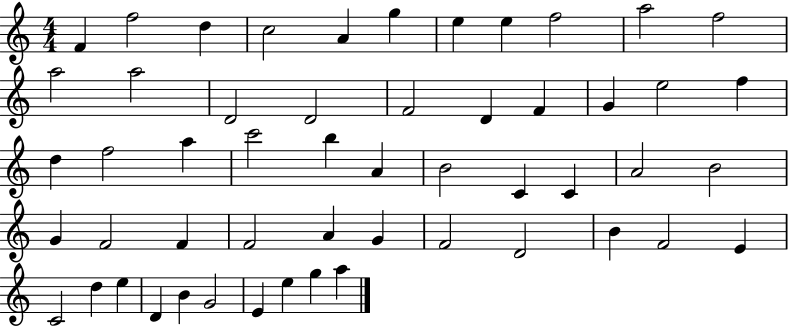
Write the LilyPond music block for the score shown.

{
  \clef treble
  \numericTimeSignature
  \time 4/4
  \key c \major
  f'4 f''2 d''4 | c''2 a'4 g''4 | e''4 e''4 f''2 | a''2 f''2 | \break a''2 a''2 | d'2 d'2 | f'2 d'4 f'4 | g'4 e''2 f''4 | \break d''4 f''2 a''4 | c'''2 b''4 a'4 | b'2 c'4 c'4 | a'2 b'2 | \break g'4 f'2 f'4 | f'2 a'4 g'4 | f'2 d'2 | b'4 f'2 e'4 | \break c'2 d''4 e''4 | d'4 b'4 g'2 | e'4 e''4 g''4 a''4 | \bar "|."
}